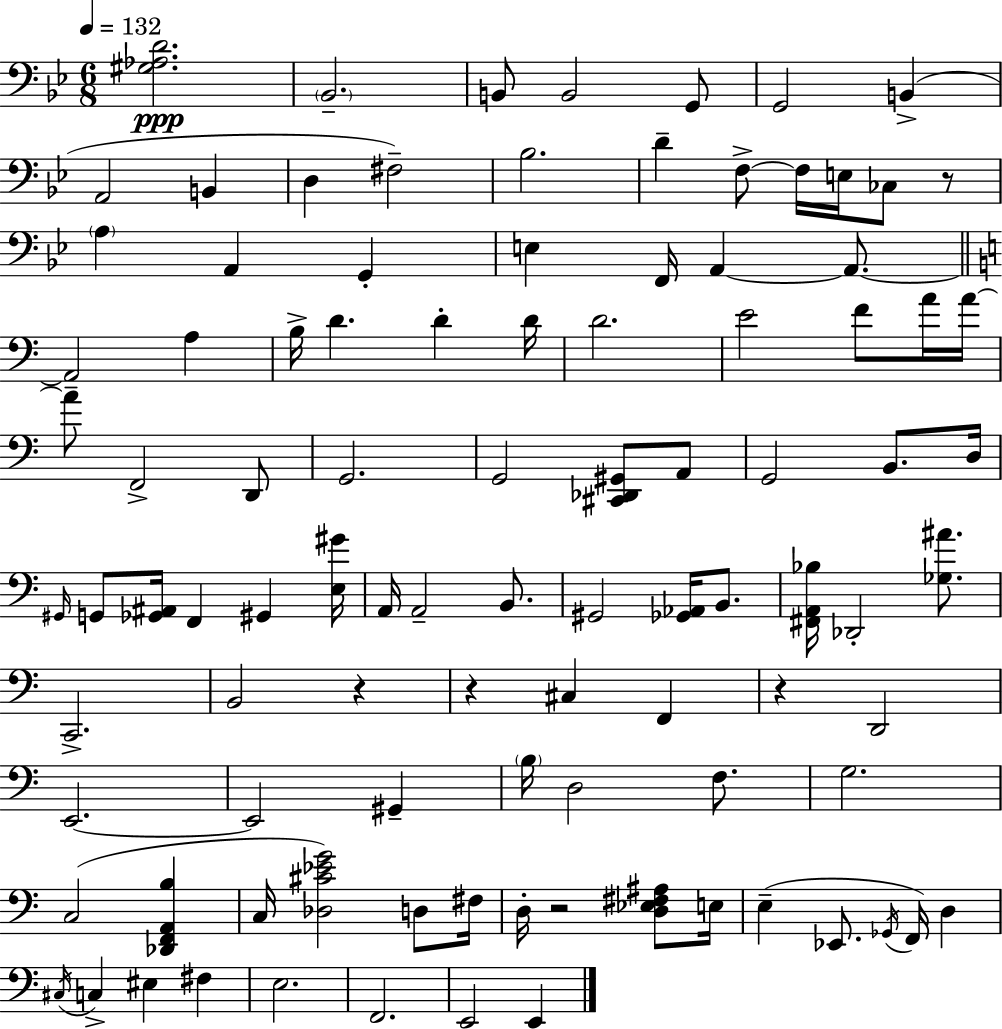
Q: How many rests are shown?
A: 5